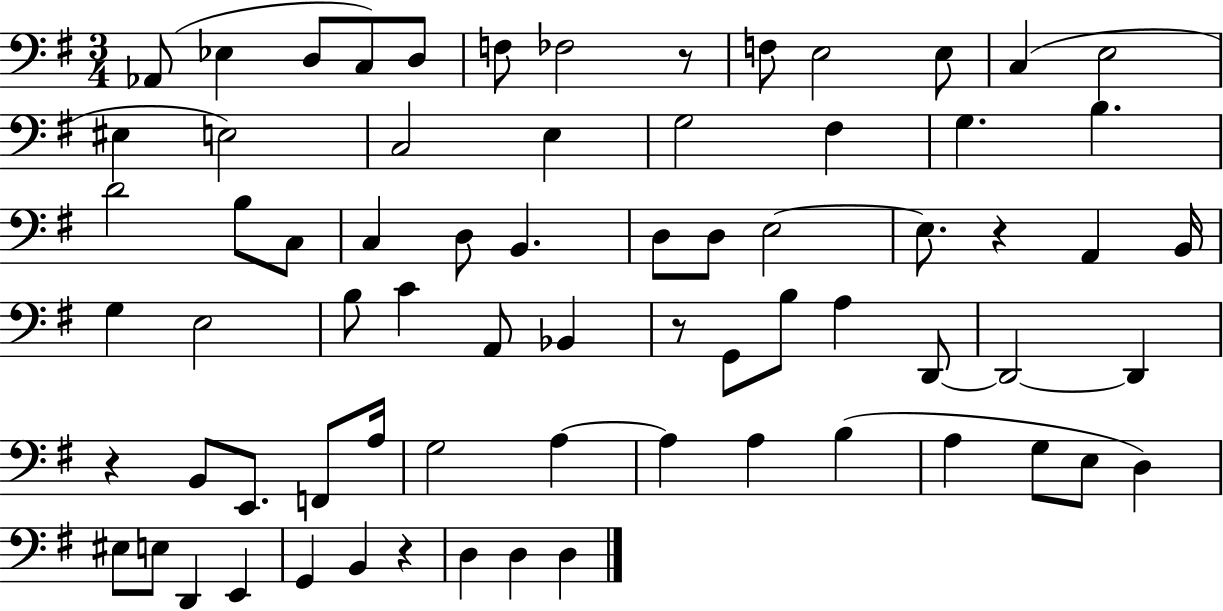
{
  \clef bass
  \numericTimeSignature
  \time 3/4
  \key g \major
  aes,8( ees4 d8 c8) d8 | f8 fes2 r8 | f8 e2 e8 | c4( e2 | \break eis4 e2) | c2 e4 | g2 fis4 | g4. b4. | \break d'2 b8 c8 | c4 d8 b,4. | d8 d8 e2~ | e8. r4 a,4 b,16 | \break g4 e2 | b8 c'4 a,8 bes,4 | r8 g,8 b8 a4 d,8~ | d,2~ d,4 | \break r4 b,8 e,8. f,8 a16 | g2 a4~ | a4 a4 b4( | a4 g8 e8 d4) | \break eis8 e8 d,4 e,4 | g,4 b,4 r4 | d4 d4 d4 | \bar "|."
}